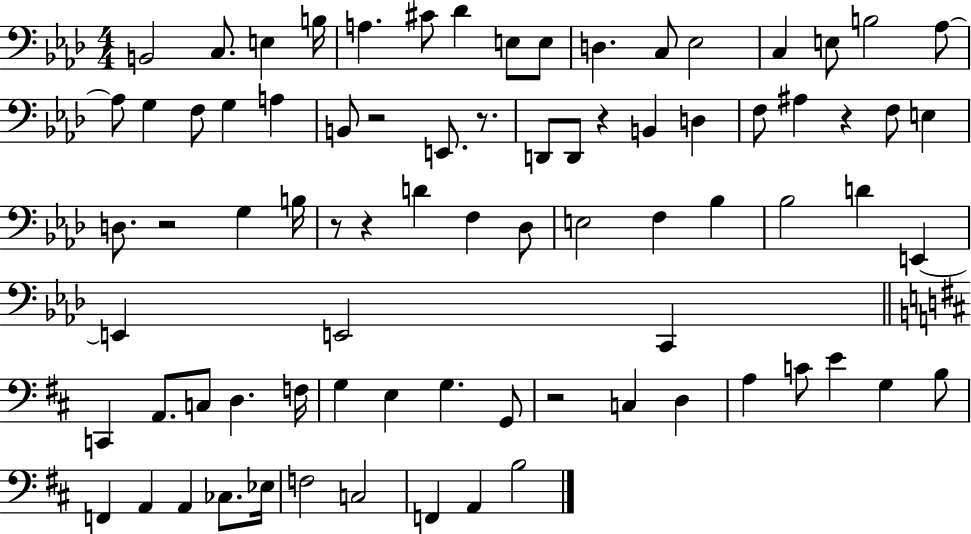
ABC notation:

X:1
T:
M:4/4
L:1/8
K:Ab clef=bass
=B,,4 C,3/2 =E,2 =B,/2 | =A,3 ^C D2 =E, =E, | =D,3 C, E,4 | C,2 =E, =B,4 A,- |
A, G,2 F, G,2 =A,2 | =B,, z4 =E,,3/2 z3/2 | =D,, =D,, z2 =B,,2 =D,2 | F, ^A,2 z2 F, =E,2 |
=D,3/2 z4 G,2 =B,/2 | z z2 =D2 F,2 _D, | =E,4 F,2 B,2 | B,4 =D2 =E,,2- |
=E,,2 =E,,4 C,,2 ||
K:Bm clef=bass
=C,,2 A,,3/2 =C, D,3 =F,/2 | G,2 E,2 G,3 G,, | z4 =C,2 D,2 | A,2 =C E2 G,2 B, |
=F,,2 A,,2 A,,2 _C,3/2 _E,/2 | =F,4 =C,4 | =F,,2 A,,2 B,4 |]